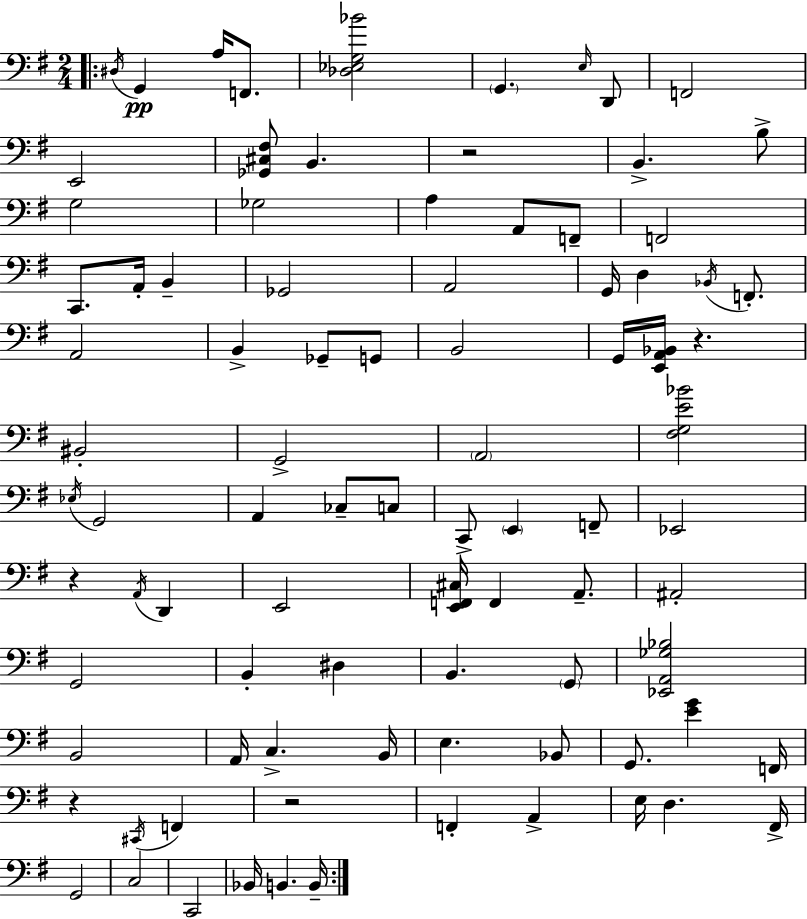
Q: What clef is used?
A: bass